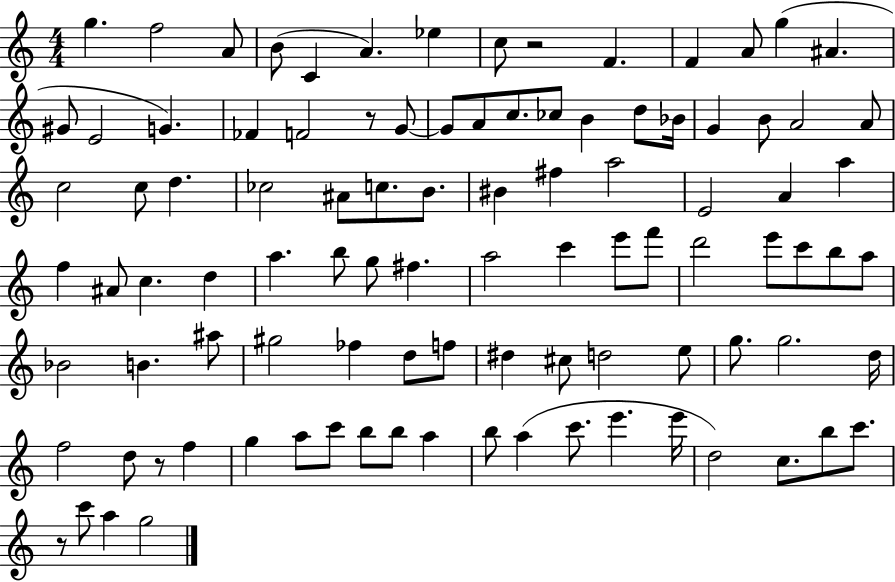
X:1
T:
M:4/4
L:1/8
K:C
g3 f4 A | (B C2 A3) _e2 | c z4 F3 | F2 A (g2 ^A3 |
^G E4 =G3) | _F2 =F4 z G- | G A c3/2 _c B2 d _B/2 | G2 B A4 A |
c4 c d3 | _c4 ^A =c3/2 B3/2 | ^B2 ^f2 a4 | E4 A2 a2 |
f2 ^A c3 d2 | a3 b g ^f3 | a4 c'2 e' f' | d'4 e' c' b a |
_B4 =B3 ^a | ^g4 _f2 d =f | ^d2 ^c =d4 e | g3/2 g6 d/2 |
f4 d z f2 | g2 a c' b b a2 | b (a2 c'3/2 e'3 e'/2 | d4) c3/2 b c'3/2 |
z c' a2 g4 |]